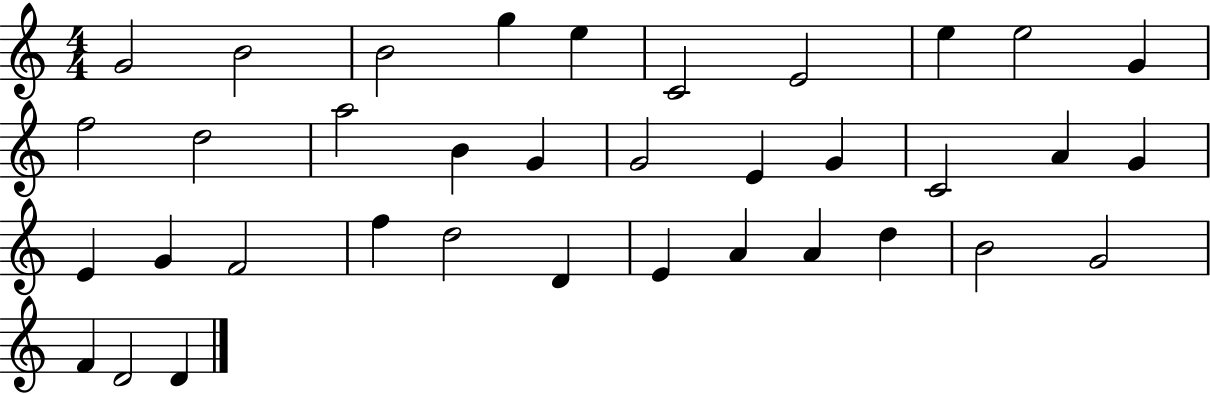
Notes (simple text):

G4/h B4/h B4/h G5/q E5/q C4/h E4/h E5/q E5/h G4/q F5/h D5/h A5/h B4/q G4/q G4/h E4/q G4/q C4/h A4/q G4/q E4/q G4/q F4/h F5/q D5/h D4/q E4/q A4/q A4/q D5/q B4/h G4/h F4/q D4/h D4/q